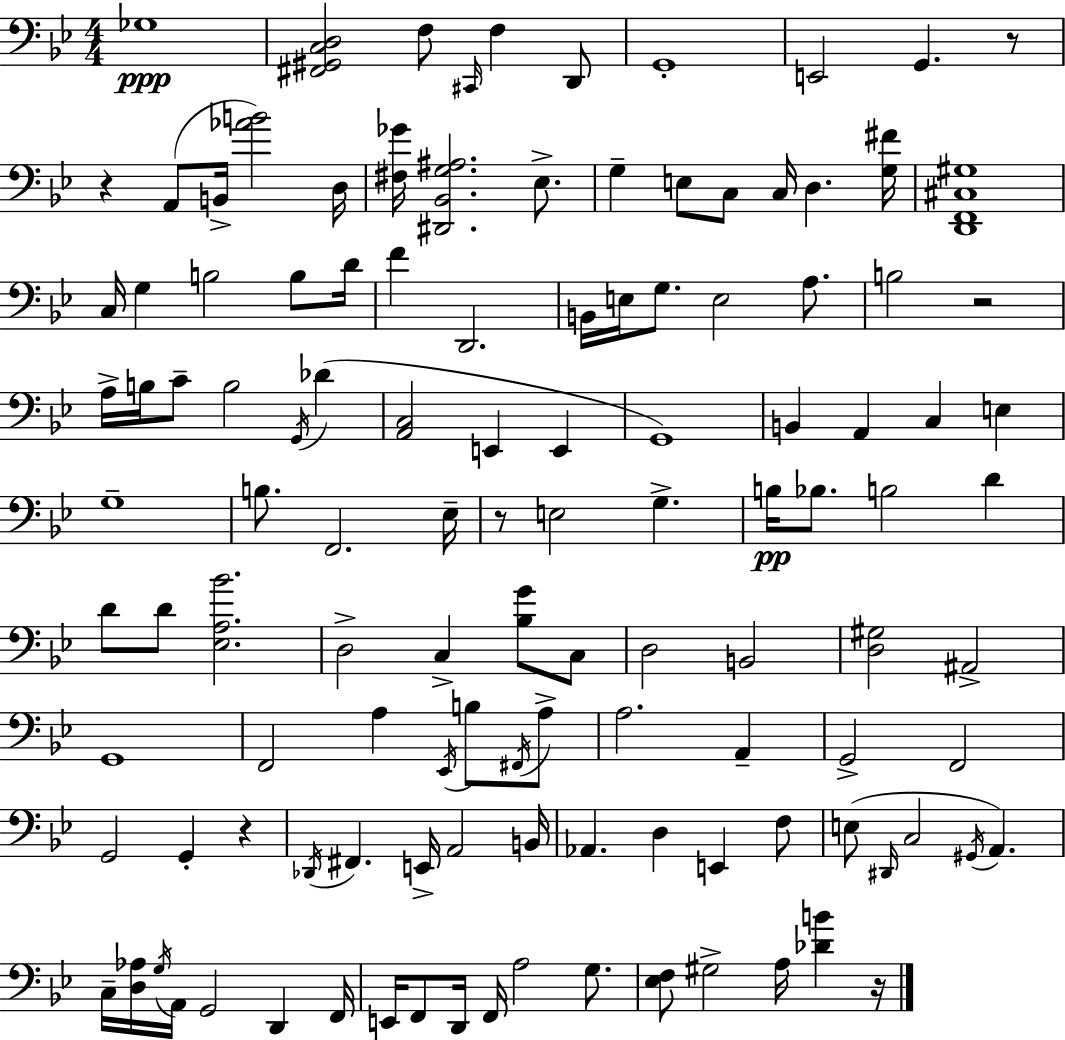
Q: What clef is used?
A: bass